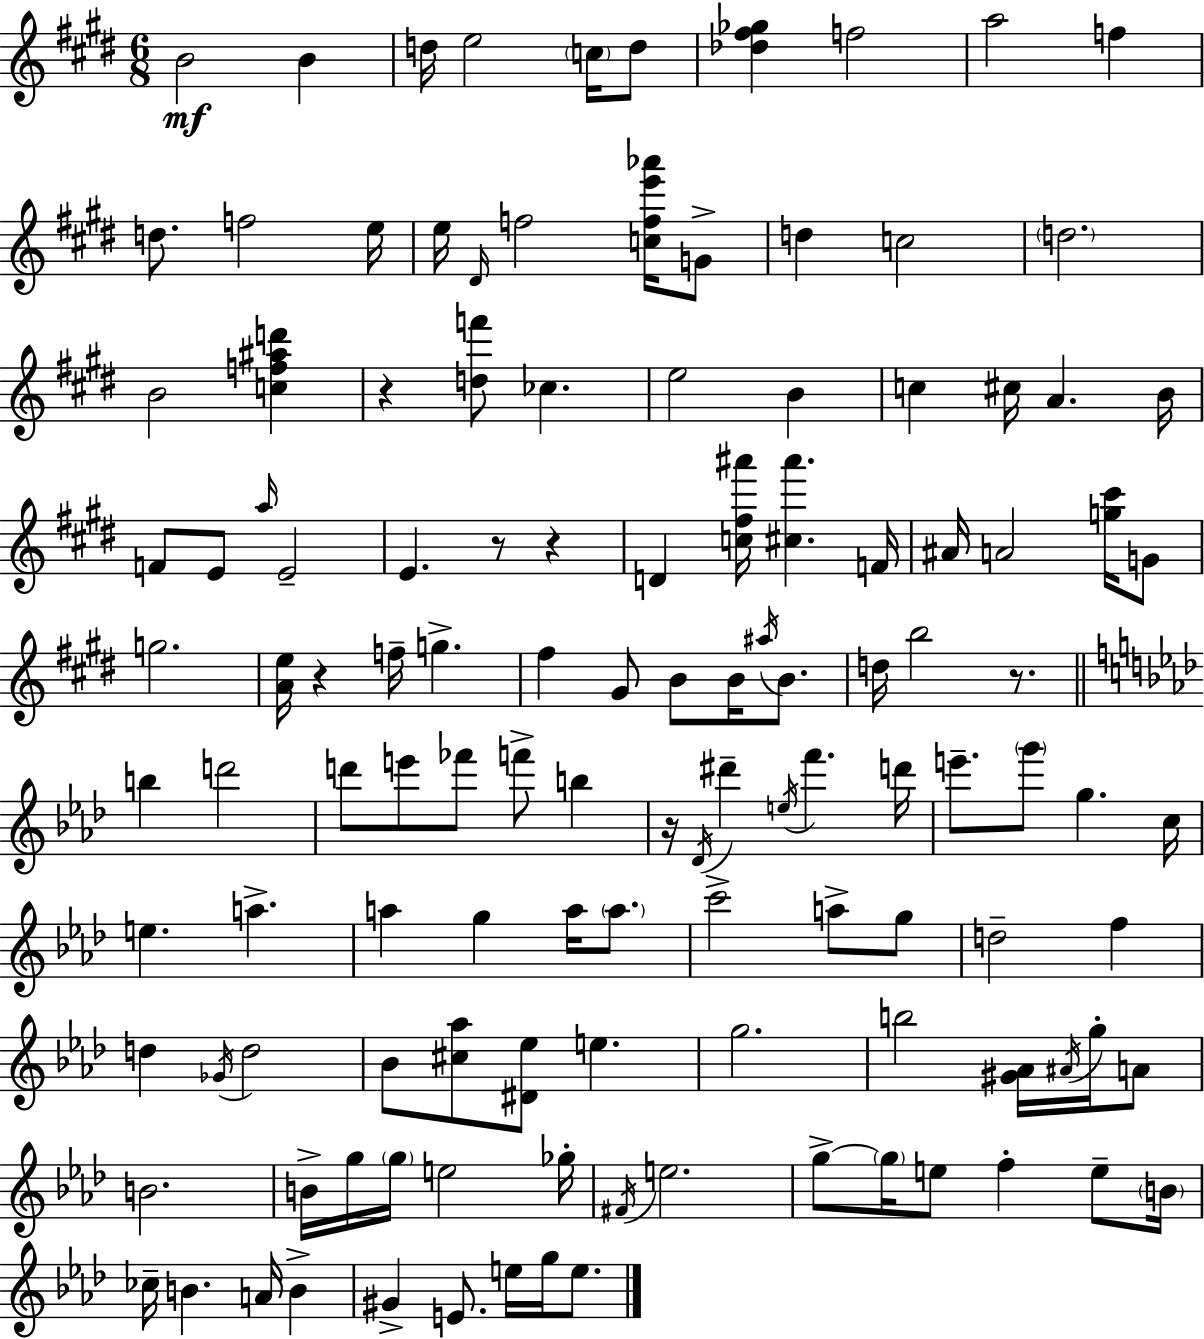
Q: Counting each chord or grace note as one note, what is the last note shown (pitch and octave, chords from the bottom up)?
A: E5